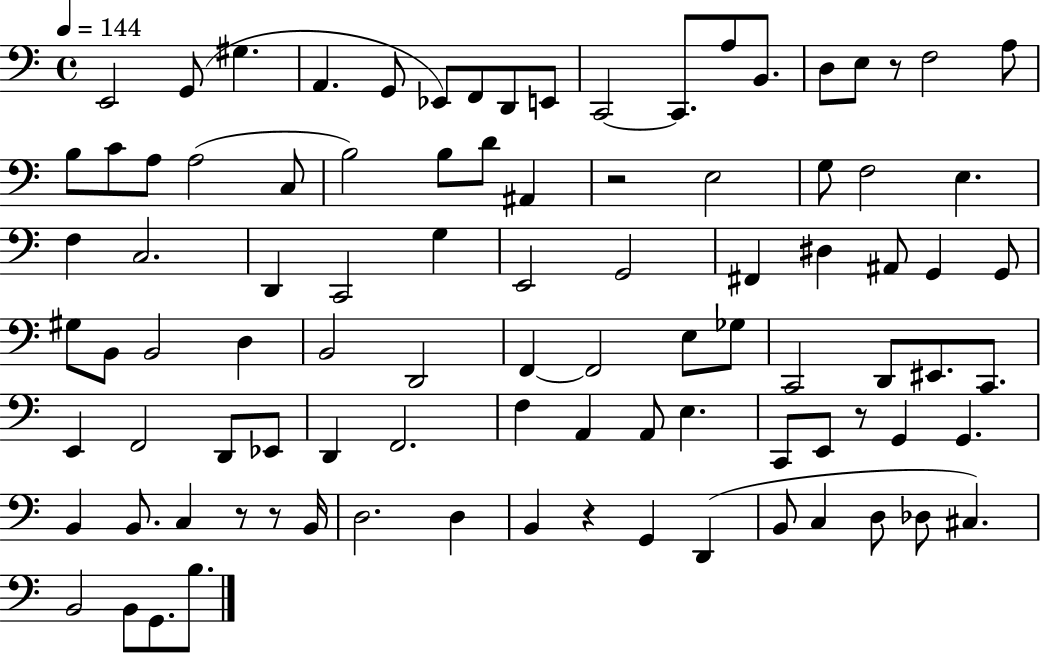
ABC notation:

X:1
T:
M:C
L:1/8
Q:1/4=144
K:C clef=bass
E,,4 (G,, ^G,3 | A,,3 G,, _E,,) F,, D,, =E,, | C,,4- C,,3/2 A, B,,3/2 | D, E, z F,4 A, |
B, C A, (A,4 C, | B,4) B, D ^A,,2 | z4 E,4 | G, F,4 E,3 |
F,2 C,6 | D,,2 C,,4 G,2 | E,,4 G,,4 | ^F,,2 ^D,2 ^A,, G,,2 G,, |
^G, B,, B,,4 D,2 | B,,4 D,,4 | F,,2- F,,4 E, _G, | C,,4 D,, ^E,,3/2 C,,3/2 |
E,,2 F,,4 D,, _E,, | D,,2 F,,6 | F,2 A,,2 A,, E,3 | C,, E,, z G,,2 G,,3 |
B,,2 B,,3/2 C,2 z z B,,/2 | D,6 D,2 | B,,2 z2 G,,2 (D,,2 | B,, C,2 D, _D, ^C,3) |
B,,4 B,, G,,3/2 B,3/2 |]